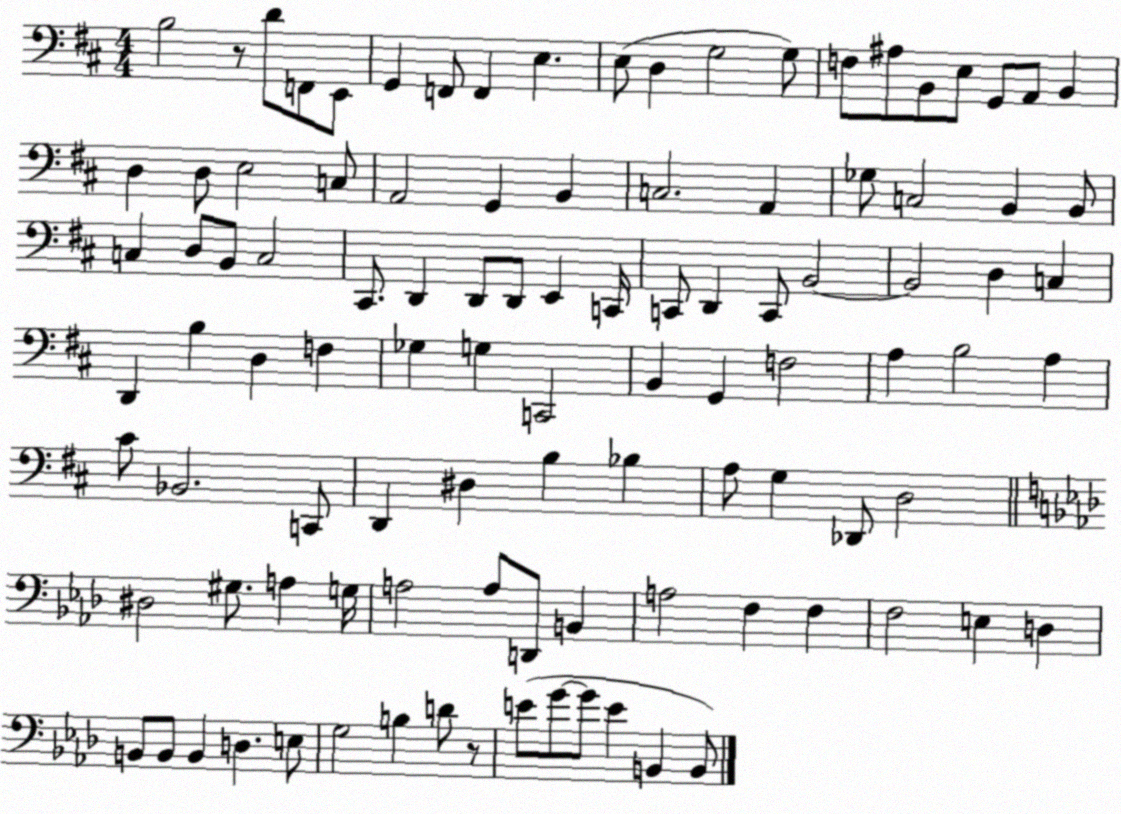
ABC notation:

X:1
T:
M:4/4
L:1/8
K:D clef=bass
B,4 z D =F,, E,, | G,,2 =F,, =F,,2 E,3 | (E, D,2 G,4 G,) | =F, ^A, B,, E, G,, =A,, B,,2 |
D,2 D, E,4 =C, | A,,4 G,,2 B,,2 | =C,6 A,,2 | _G, =C,4 B,,2 B,, |
=C,2 D, B,, =C,4 | C,,3/2 D,,2 D,, D,, E,,2 =C,,/2 | =C,, D,,2 =C,, B,,4- | B,,4 D,2 =C,2 |
D,,2 B,2 D,2 =F,2 | _G,2 =G,2 =C,,4 | B,,2 G,,2 =F,4 | A,2 B,4 A,2 |
C _B,,6 =C,, | D,,2 ^D,2 B,2 _B,2 | A, G,2 _D,, =D,4 ||
K:Ab clef=bass
^D,4 ^G,3/2 =A,2 =G,/2 | =A,4 =A, =D,, =B,,2 | =A,4 F,2 F,2 | F,4 =E,2 =D,2 |
=B,, =B,, =B,,2 =D,3 =E, | G,4 =B,2 =D z | (=E G- G =E2 =B,,2 =B,,) |]